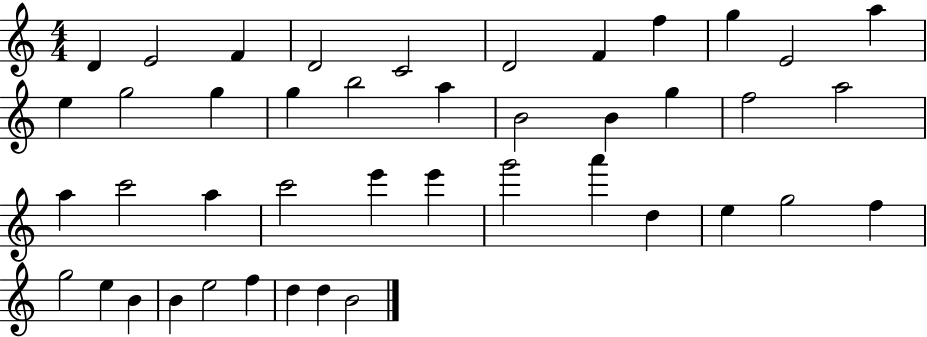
{
  \clef treble
  \numericTimeSignature
  \time 4/4
  \key c \major
  d'4 e'2 f'4 | d'2 c'2 | d'2 f'4 f''4 | g''4 e'2 a''4 | \break e''4 g''2 g''4 | g''4 b''2 a''4 | b'2 b'4 g''4 | f''2 a''2 | \break a''4 c'''2 a''4 | c'''2 e'''4 e'''4 | g'''2 a'''4 d''4 | e''4 g''2 f''4 | \break g''2 e''4 b'4 | b'4 e''2 f''4 | d''4 d''4 b'2 | \bar "|."
}